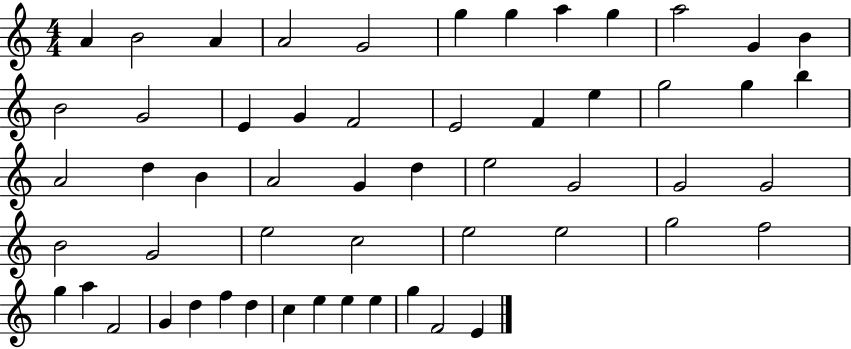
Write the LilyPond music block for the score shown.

{
  \clef treble
  \numericTimeSignature
  \time 4/4
  \key c \major
  a'4 b'2 a'4 | a'2 g'2 | g''4 g''4 a''4 g''4 | a''2 g'4 b'4 | \break b'2 g'2 | e'4 g'4 f'2 | e'2 f'4 e''4 | g''2 g''4 b''4 | \break a'2 d''4 b'4 | a'2 g'4 d''4 | e''2 g'2 | g'2 g'2 | \break b'2 g'2 | e''2 c''2 | e''2 e''2 | g''2 f''2 | \break g''4 a''4 f'2 | g'4 d''4 f''4 d''4 | c''4 e''4 e''4 e''4 | g''4 f'2 e'4 | \break \bar "|."
}